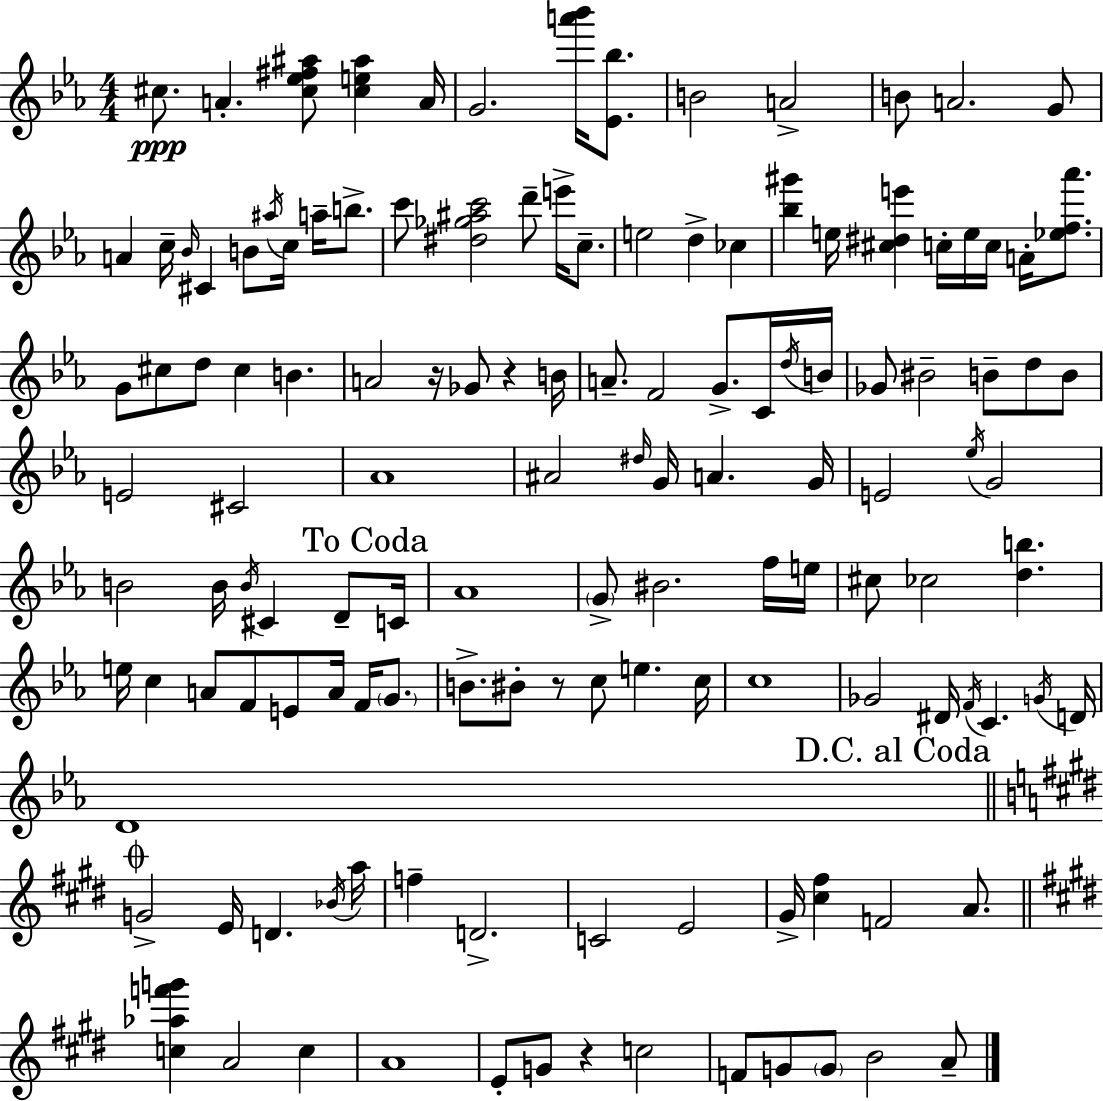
{
  \clef treble
  \numericTimeSignature
  \time 4/4
  \key c \minor
  cis''8.\ppp a'4.-. <cis'' ees'' fis'' ais''>8 <cis'' e'' ais''>4 a'16 | g'2. <a''' bes'''>16 <ees' bes''>8. | b'2 a'2-> | b'8 a'2. g'8 | \break a'4 c''16-- \grace { bes'16 } cis'4 b'8 \acciaccatura { ais''16 } c''16 a''16-- b''8.-> | c'''8 <dis'' ges'' ais'' c'''>2 d'''8-- e'''16-> c''8.-- | e''2 d''4-> ces''4 | <bes'' gis'''>4 e''16 <cis'' dis'' e'''>4 c''16-. e''16 c''16 a'16-. <ees'' f'' aes'''>8. | \break g'8 cis''8 d''8 cis''4 b'4. | a'2 r16 ges'8 r4 b'16 | a'8.-- f'2 g'8.-> c'16 \acciaccatura { d''16 } b'16 | ges'8 bis'2-- b'8-- d''8 b'8 | \break e'2 cis'2 | aes'1 | ais'2 \grace { dis''16 } g'16 a'4. g'16 | e'2 \acciaccatura { ees''16 } g'2 | \break b'2 b'16 \acciaccatura { b'16 } cis'4 d'8-- c'16 | \once \override Score.RehearsalMark.break-visibility = #begin-of-line-invisible \once \override Score.RehearsalMark.self-alignment-X = #RIGHT \mark "To Coda" aes'1 | \parenthesize g'8-> bis'2. f''16 e''16 | cis''8 ces''2 <d'' b''>4. | \break e''16 c''4 a'8 f'8 e'8 a'16 f'16 \parenthesize g'8. | b'8.-> bis'8-. r8 c''8 e''4. c''16 | c''1 | ges'2 dis'16 \acciaccatura { f'16 } c'4. \acciaccatura { g'16 } d'16 | \break d'1 | \once \override Score.RehearsalMark.break-visibility = #begin-of-line-invisible \once \override Score.RehearsalMark.self-alignment-X = #RIGHT \mark "D.C. al Coda" \bar "||" \break \key e \major <>^\markup { \musicglyph "scripts.coda" } g'2-> e'16 d'4. \acciaccatura { bes'16 } a''16 | f''4-- d'2.-> | c'2 e'2 | gis'16-> <cis'' fis''>4 f'2 a'8. | \break \bar "||" \break \key e \major <c'' aes'' f''' g'''>4 a'2 c''4 | a'1 | e'8-. g'8 r4 c''2 | f'8 g'8 \parenthesize g'8 b'2 a'8-- | \break \bar "|."
}